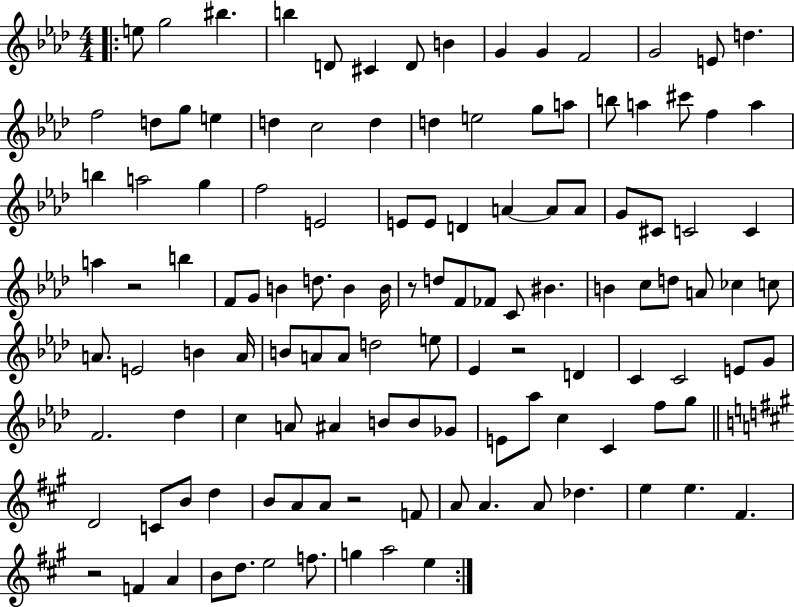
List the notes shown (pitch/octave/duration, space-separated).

E5/e G5/h B#5/q. B5/q D4/e C#4/q D4/e B4/q G4/q G4/q F4/h G4/h E4/e D5/q. F5/h D5/e G5/e E5/q D5/q C5/h D5/q D5/q E5/h G5/e A5/e B5/e A5/q C#6/e F5/q A5/q B5/q A5/h G5/q F5/h E4/h E4/e E4/e D4/q A4/q A4/e A4/e G4/e C#4/e C4/h C4/q A5/q R/h B5/q F4/e G4/e B4/q D5/e. B4/q B4/s R/e D5/e F4/e Fb4/e C4/e B#4/q. B4/q C5/e D5/e A4/e Cb5/q C5/e A4/e. E4/h B4/q A4/s B4/e A4/e A4/e D5/h E5/e Eb4/q R/h D4/q C4/q C4/h E4/e G4/e F4/h. Db5/q C5/q A4/e A#4/q B4/e B4/e Gb4/e E4/e Ab5/e C5/q C4/q F5/e G5/e D4/h C4/e B4/e D5/q B4/e A4/e A4/e R/h F4/e A4/e A4/q. A4/e Db5/q. E5/q E5/q. F#4/q. R/h F4/q A4/q B4/e D5/e. E5/h F5/e. G5/q A5/h E5/q